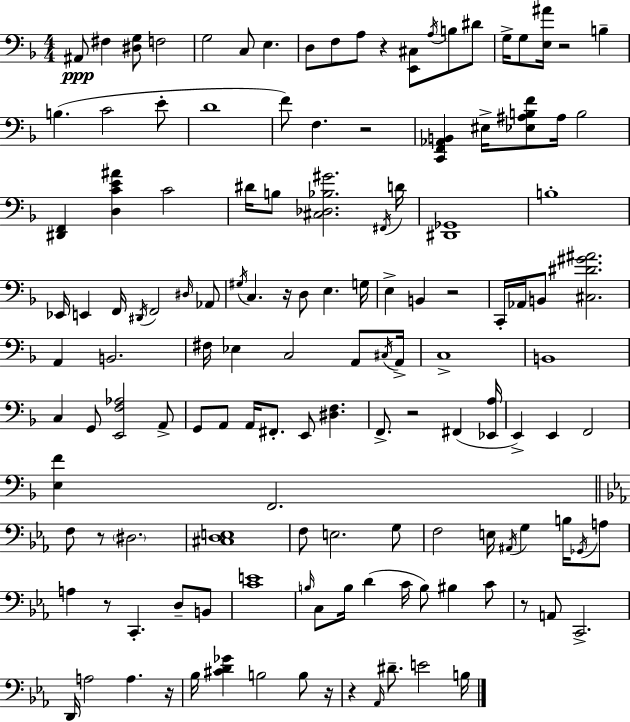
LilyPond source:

{
  \clef bass
  \numericTimeSignature
  \time 4/4
  \key d \minor
  ais,8\ppp fis4 <dis g>8 f2 | g2 c8 e4. | d8 f8 a8 r4 <e, cis>8 \acciaccatura { a16 } b8 dis'8 | g16-> g8 <e ais'>16 r2 b4-- | \break b4.( c'2 e'8-. | d'1 | f'8) f4. r2 | <c, f, aes, b,>4 eis16-> <ees ais b f'>8 ais16 b2 | \break <dis, f,>4 <d c' e' ais'>4 c'2 | dis'16 b8 <cis des bes gis'>2. \acciaccatura { fis,16 } d'16 | <dis, ges,>1 | b1-. | \break ees,16 e,4 f,16 \acciaccatura { dis,16 } f,2 \grace { dis16 } aes,8 | \acciaccatura { gis16 } c4. r16 d8 e4. g16 | e4-> b,4 r2 | c,16-. aes,16 b,8 <cis dis' gis' ais'>2. | \break a,4 b,2. | fis16 ees4 c2 a,8 \acciaccatura { cis16 } a,16-> | c1-> | b,1 | \break c4 g,8 <e, f aes>2 a,8-> | g,8 a,8 a,16 fis,8.-. e,8 <dis f>4. | f,8.-> r2 fis,4( <ees, a>16 | e,4->) e,4 f,2 | \break <e f'>4 f,2. | \bar "||" \break \key c \minor f8 r8 \parenthesize dis2. | <cis d e>1 | f8 e2. g8 | f2 e16 \acciaccatura { ais,16 } g4 b16 \acciaccatura { ges,16 } a8 | \break a4 r8 c,4.-. d8-- b,8 | <c' e'>1 | \grace { b16 } c8 b16 d'4( c'16 b8) bis4 c'8 | r8 a,8 c,2.-> | \break d,16 a2 a4. r16 | bes16 <cis' d' ges'>4 b2 b8 r16 | r4 \grace { aes,16 } dis'8.-- e'2 b16 | \bar "|."
}